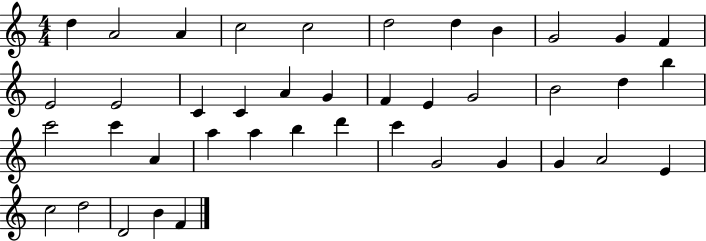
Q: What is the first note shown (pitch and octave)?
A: D5